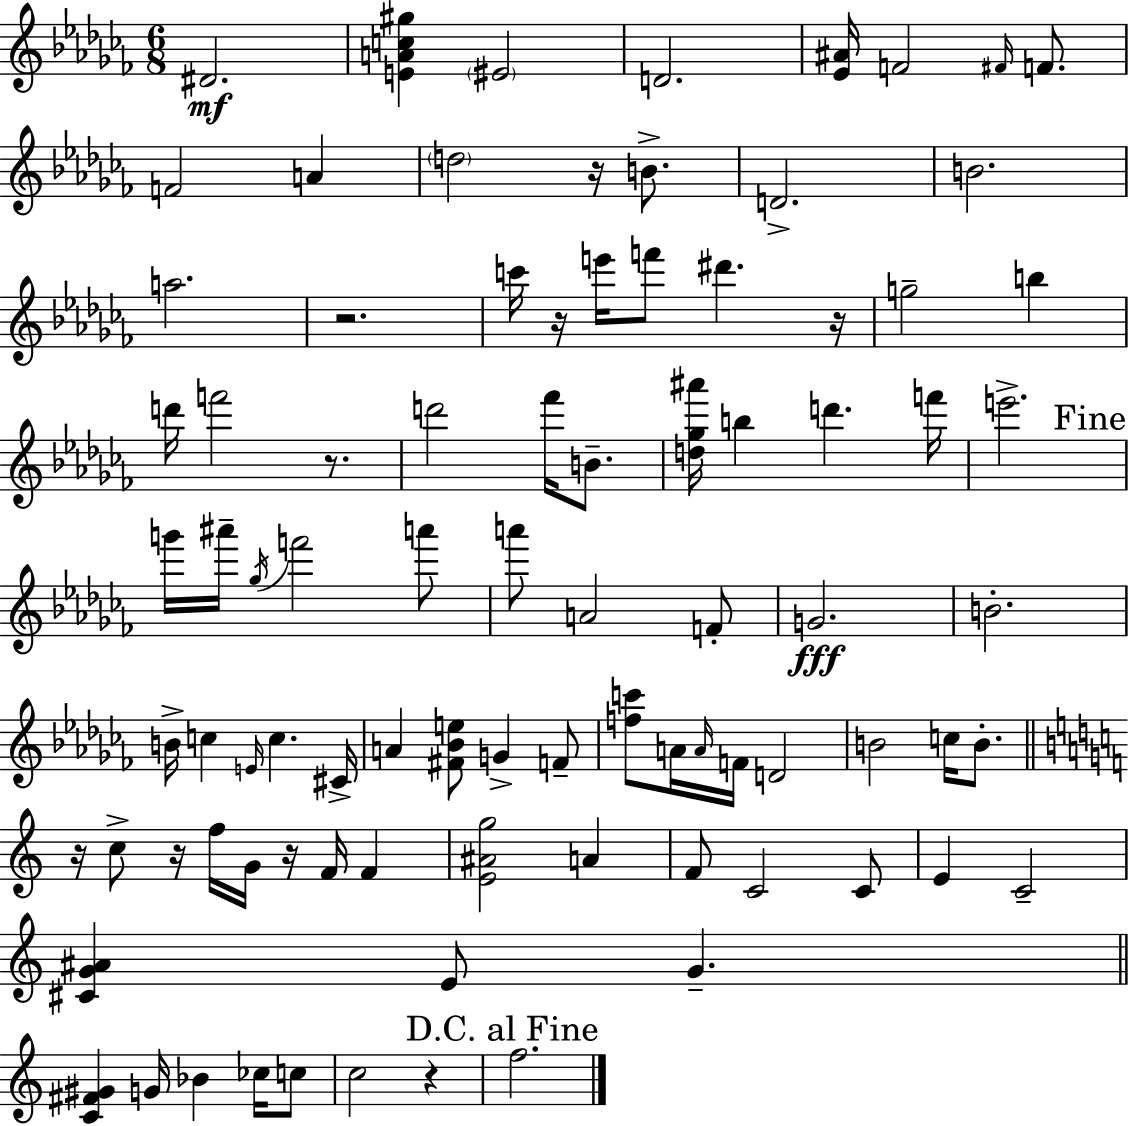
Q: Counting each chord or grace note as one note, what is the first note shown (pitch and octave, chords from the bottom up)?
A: D#4